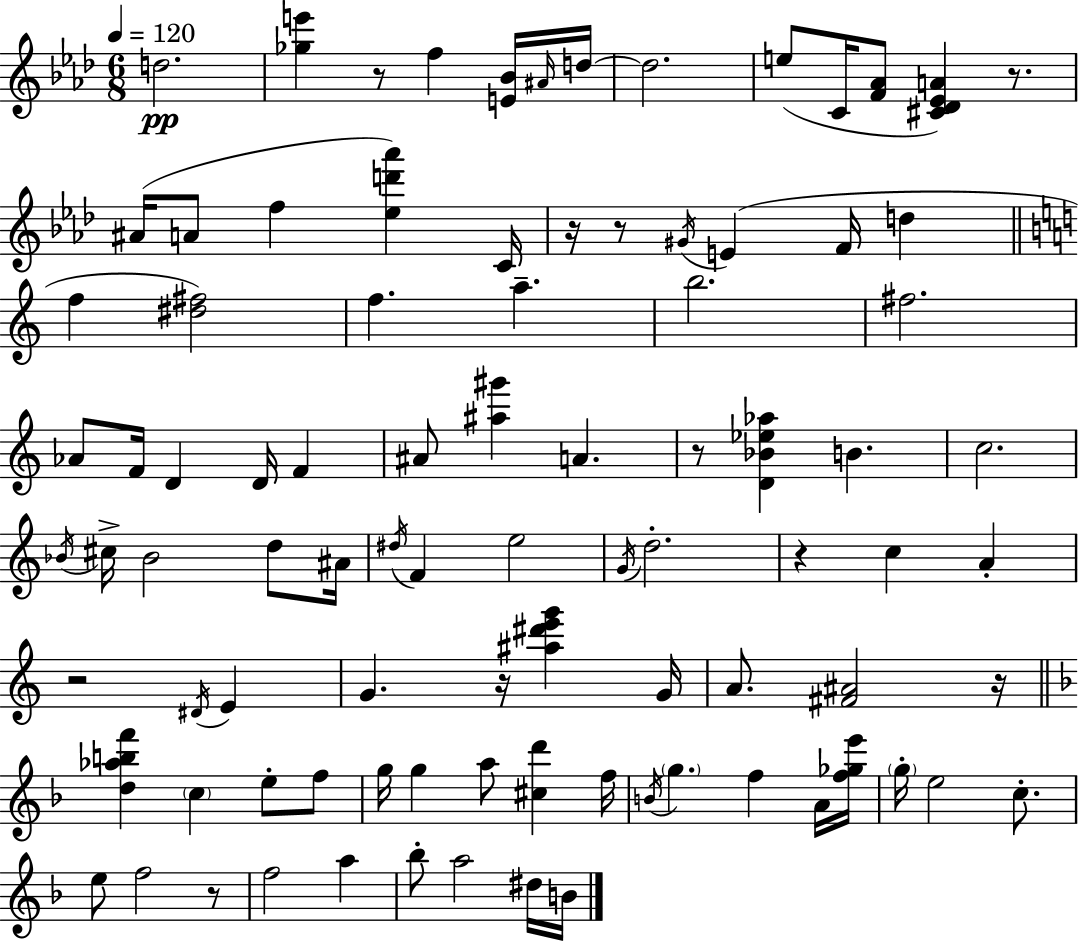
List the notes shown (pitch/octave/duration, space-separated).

D5/h. [Gb5,E6]/q R/e F5/q [E4,Bb4]/s {A#4/s} D5/s D5/h. E5/e C4/s [F4,Ab4]/e [C#4,Db4,Eb4,A4]/q R/e. A#4/s A4/e F5/q [Eb5,D6,Ab6]/q C4/s R/s R/e {G#4/s} E4/q F4/s D5/q F5/q [D#5,F#5]/h F5/q. A5/q. B5/h. F#5/h. Ab4/e F4/s D4/q D4/s F4/q A#4/e [A#5,G#6]/q A4/q. R/e [D4,Bb4,Eb5,Ab5]/q B4/q. C5/h. {Bb4/s} C#5/s Bb4/h D5/e A#4/s {D#5/s} F4/q E5/h {G4/s} D5/h. R/q C5/q A4/q R/h {D#4/s} E4/q G4/q. R/s [A#5,D#6,E6,G6]/q G4/s A4/e. [F#4,A#4]/h R/s [D5,Ab5,B5,F6]/q C5/q E5/e F5/e G5/s G5/q A5/e [C#5,D6]/q F5/s {B4/s} G5/q. F5/q A4/s [F5,Gb5,E6]/s G5/s E5/h C5/e. E5/e F5/h R/e F5/h A5/q Bb5/e A5/h D#5/s B4/s